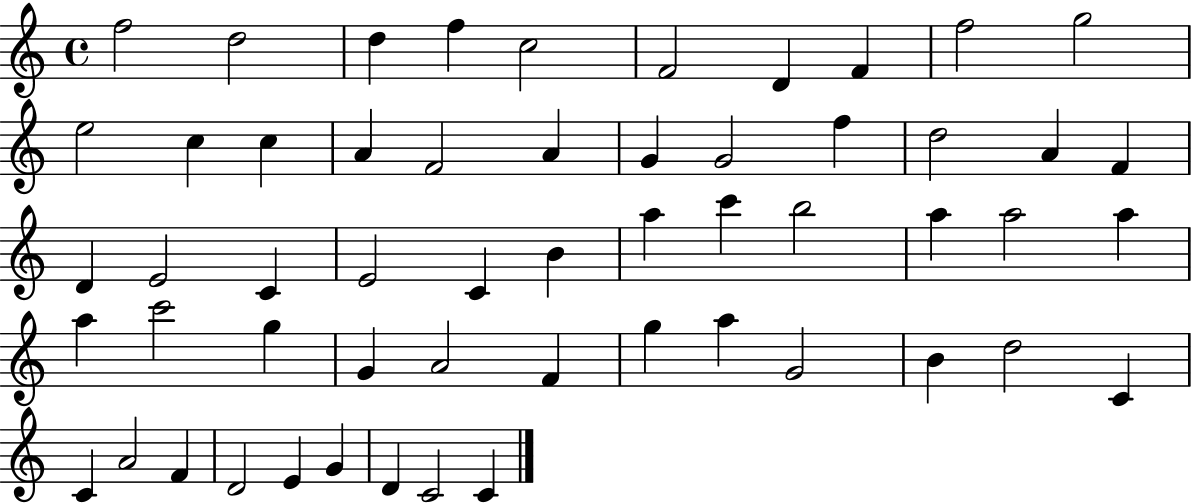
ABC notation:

X:1
T:
M:C
L:1/8
K:C
f4 d4 | d2 f2 c4 | F4 D2 F2 | f4 g4 |
e4 c2 c2 | A2 F4 A2 | G2 G4 f2 | d4 A2 F2 |
D2 E4 C2 | E4 C2 B2 | a2 c'2 b4 | a2 a4 a2 |
a2 c'4 g2 | G2 A4 F2 | g2 a2 G4 | B2 d4 C2 |
C2 A4 F2 | D4 E2 G2 | D2 C4 C2 |]